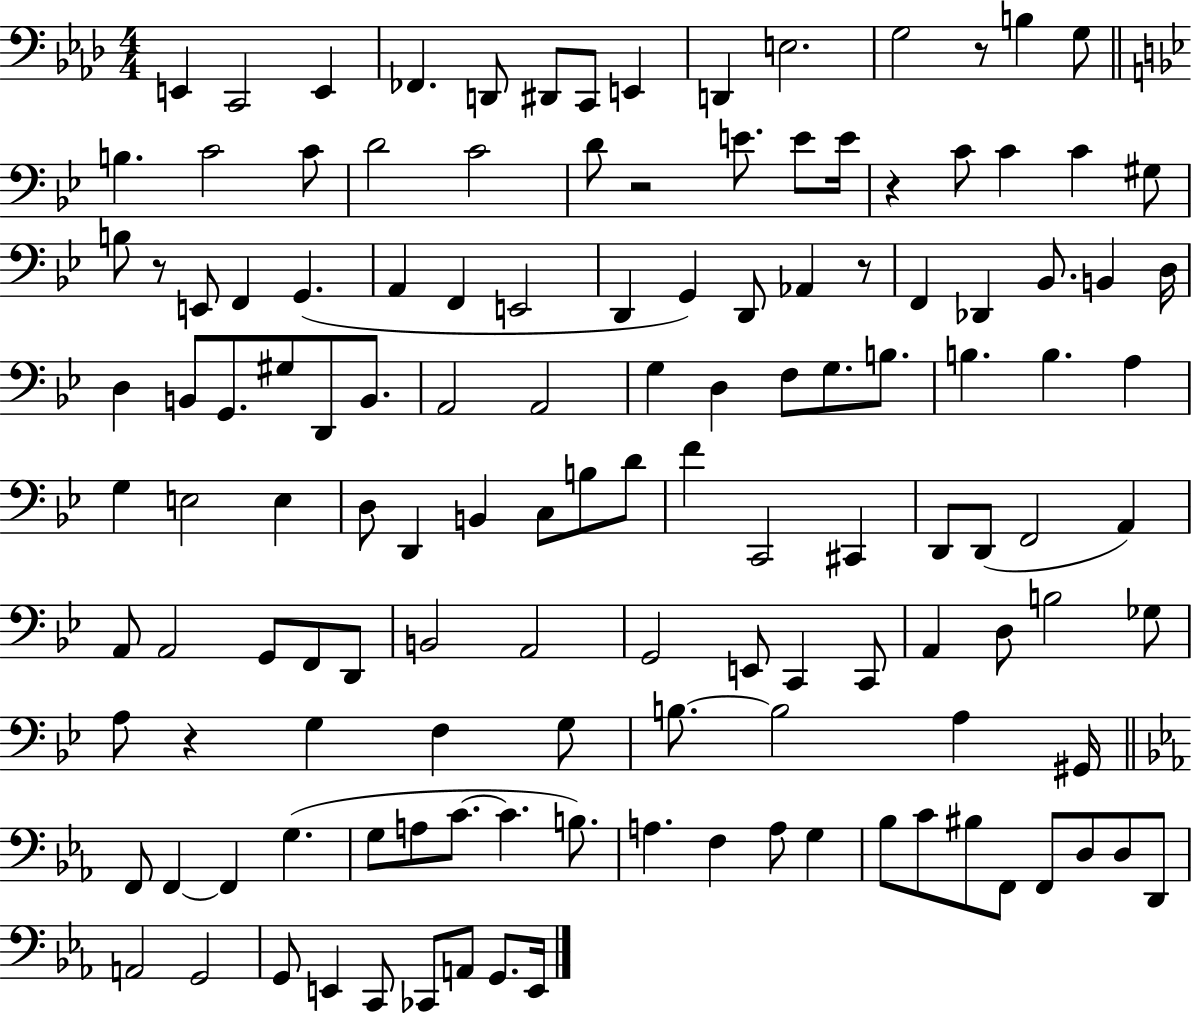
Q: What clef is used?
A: bass